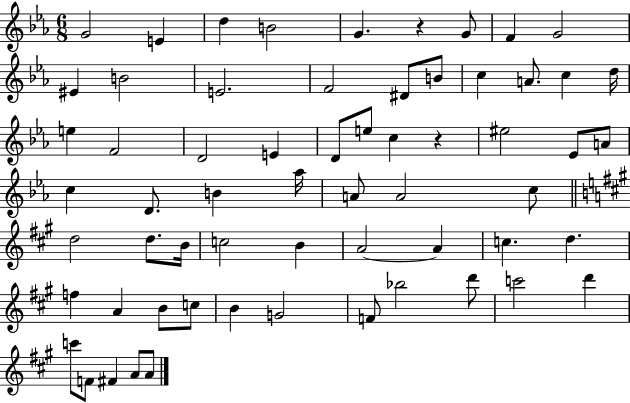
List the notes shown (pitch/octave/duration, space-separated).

G4/h E4/q D5/q B4/h G4/q. R/q G4/e F4/q G4/h E#4/q B4/h E4/h. F4/h D#4/e B4/e C5/q A4/e. C5/q D5/s E5/q F4/h D4/h E4/q D4/e E5/e C5/q R/q E#5/h Eb4/e A4/e C5/q D4/e. B4/q Ab5/s A4/e A4/h C5/e D5/h D5/e. B4/s C5/h B4/q A4/h A4/q C5/q. D5/q. F5/q A4/q B4/e C5/e B4/q G4/h F4/e Bb5/h D6/e C6/h D6/q C6/e F4/e F#4/q A4/e A4/e